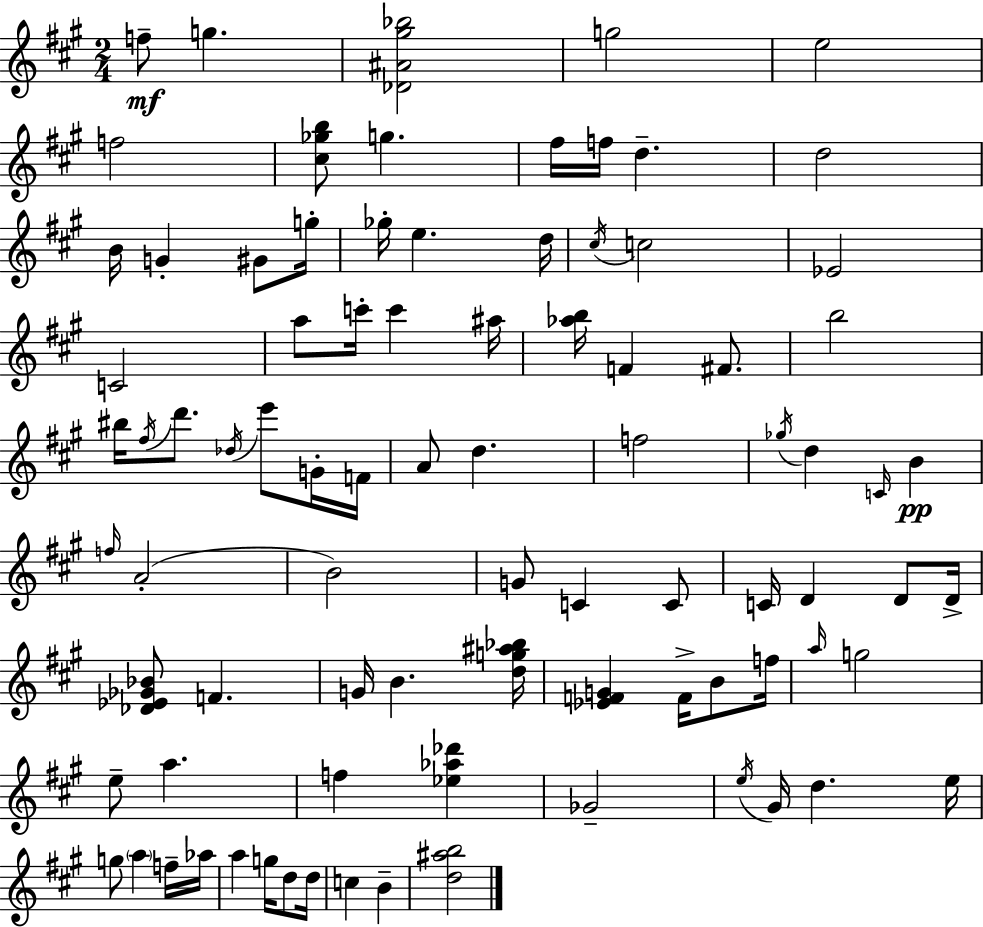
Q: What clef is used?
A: treble